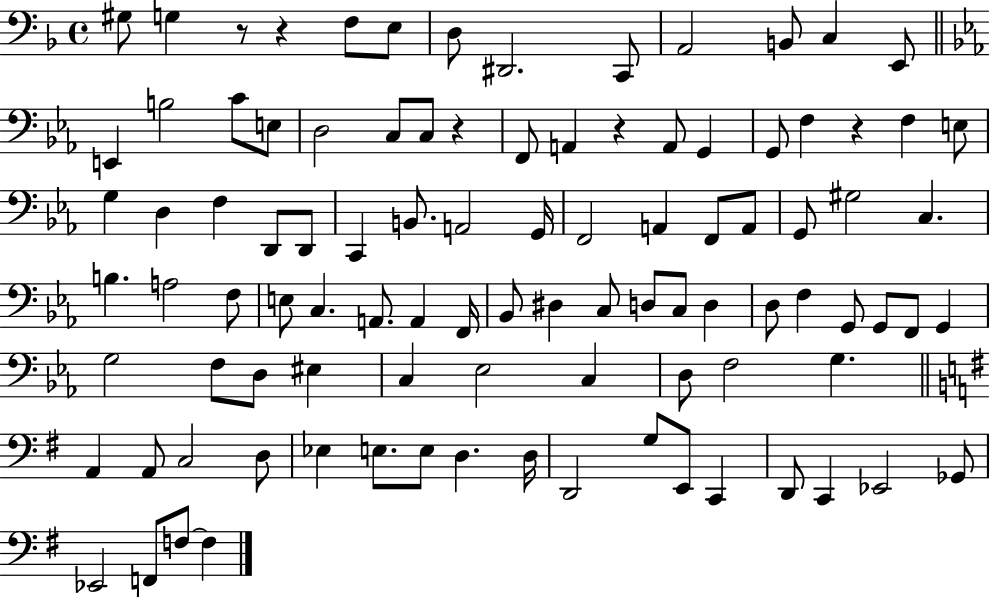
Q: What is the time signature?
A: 4/4